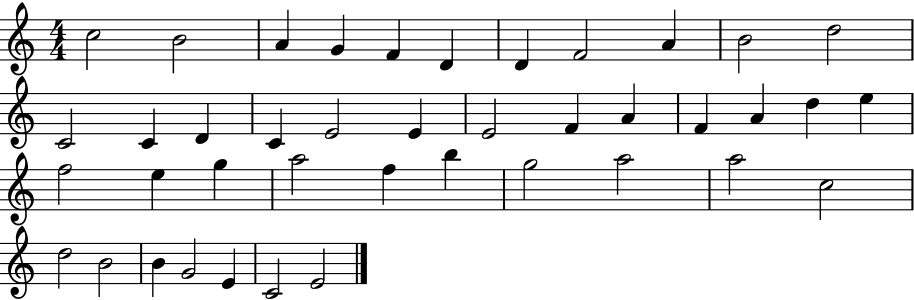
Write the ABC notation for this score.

X:1
T:
M:4/4
L:1/8
K:C
c4 B4 | A2 G2 F2 D2 | D2 F4 A2 | B4 d4 |
C4 C2 D2 | C2 E4 E2 | E4 F2 A2 | F2 A2 d2 e2 |
f4 e2 g2 | a4 f2 b2 | g4 a4 | a4 c4 |
d4 B4 | B2 G4 E2 | C4 E4 |]